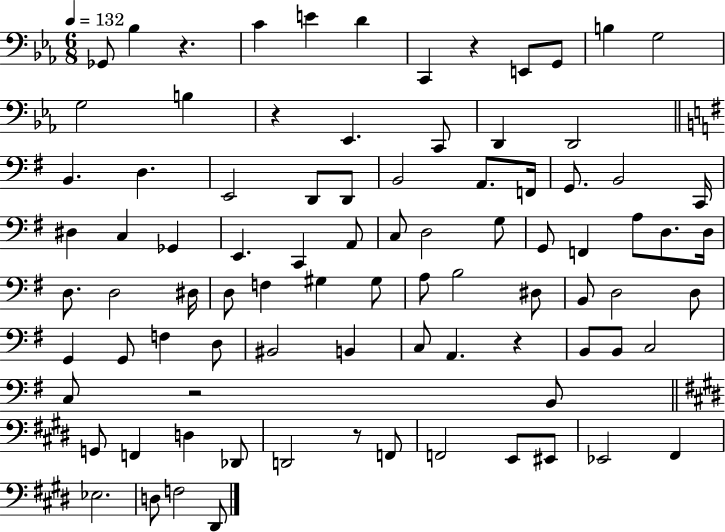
X:1
T:
M:6/8
L:1/8
Q:1/4=132
K:Eb clef=bass
_G,, B,2 z3 | C2 =E2 D2 | C,,2 z2 =E,, G,, | =B,2 G,4 |
G,4 =B,2 | z2 E,,3 C,, | D,,2 D,,4 ||
K:G clef=bass
B,,3 D,3 | E,,4 D,, D,, | B,,4 A,,3/2 =F,,/2 | G,,3/2 B,,4 C,,/2 |
^D,2 C,2 _G,,2 | E,,3 C,,2 A,, | C, D,4 G, | G,, =F,,2 A, D,3/2 D,/2 |
D,3/2 D,4 ^D,/2 | D, =F,2 ^G,2 ^G, | A, B,4 ^D, | B,, D,4 D, |
G,,2 G,, =F,2 D, | ^B,,4 =B,,2 | C, A,,3 z2 | B,, B,, C,4 |
C, z4 B,, ||
K:E clef=bass
=G,, =F,,2 =D,2 _D,, | =D,,4 z =F,, | =F,,4 E,, ^E,, | _E,,4 F,,2 |
_E,6 | =D, =F,4 ^D,, |]